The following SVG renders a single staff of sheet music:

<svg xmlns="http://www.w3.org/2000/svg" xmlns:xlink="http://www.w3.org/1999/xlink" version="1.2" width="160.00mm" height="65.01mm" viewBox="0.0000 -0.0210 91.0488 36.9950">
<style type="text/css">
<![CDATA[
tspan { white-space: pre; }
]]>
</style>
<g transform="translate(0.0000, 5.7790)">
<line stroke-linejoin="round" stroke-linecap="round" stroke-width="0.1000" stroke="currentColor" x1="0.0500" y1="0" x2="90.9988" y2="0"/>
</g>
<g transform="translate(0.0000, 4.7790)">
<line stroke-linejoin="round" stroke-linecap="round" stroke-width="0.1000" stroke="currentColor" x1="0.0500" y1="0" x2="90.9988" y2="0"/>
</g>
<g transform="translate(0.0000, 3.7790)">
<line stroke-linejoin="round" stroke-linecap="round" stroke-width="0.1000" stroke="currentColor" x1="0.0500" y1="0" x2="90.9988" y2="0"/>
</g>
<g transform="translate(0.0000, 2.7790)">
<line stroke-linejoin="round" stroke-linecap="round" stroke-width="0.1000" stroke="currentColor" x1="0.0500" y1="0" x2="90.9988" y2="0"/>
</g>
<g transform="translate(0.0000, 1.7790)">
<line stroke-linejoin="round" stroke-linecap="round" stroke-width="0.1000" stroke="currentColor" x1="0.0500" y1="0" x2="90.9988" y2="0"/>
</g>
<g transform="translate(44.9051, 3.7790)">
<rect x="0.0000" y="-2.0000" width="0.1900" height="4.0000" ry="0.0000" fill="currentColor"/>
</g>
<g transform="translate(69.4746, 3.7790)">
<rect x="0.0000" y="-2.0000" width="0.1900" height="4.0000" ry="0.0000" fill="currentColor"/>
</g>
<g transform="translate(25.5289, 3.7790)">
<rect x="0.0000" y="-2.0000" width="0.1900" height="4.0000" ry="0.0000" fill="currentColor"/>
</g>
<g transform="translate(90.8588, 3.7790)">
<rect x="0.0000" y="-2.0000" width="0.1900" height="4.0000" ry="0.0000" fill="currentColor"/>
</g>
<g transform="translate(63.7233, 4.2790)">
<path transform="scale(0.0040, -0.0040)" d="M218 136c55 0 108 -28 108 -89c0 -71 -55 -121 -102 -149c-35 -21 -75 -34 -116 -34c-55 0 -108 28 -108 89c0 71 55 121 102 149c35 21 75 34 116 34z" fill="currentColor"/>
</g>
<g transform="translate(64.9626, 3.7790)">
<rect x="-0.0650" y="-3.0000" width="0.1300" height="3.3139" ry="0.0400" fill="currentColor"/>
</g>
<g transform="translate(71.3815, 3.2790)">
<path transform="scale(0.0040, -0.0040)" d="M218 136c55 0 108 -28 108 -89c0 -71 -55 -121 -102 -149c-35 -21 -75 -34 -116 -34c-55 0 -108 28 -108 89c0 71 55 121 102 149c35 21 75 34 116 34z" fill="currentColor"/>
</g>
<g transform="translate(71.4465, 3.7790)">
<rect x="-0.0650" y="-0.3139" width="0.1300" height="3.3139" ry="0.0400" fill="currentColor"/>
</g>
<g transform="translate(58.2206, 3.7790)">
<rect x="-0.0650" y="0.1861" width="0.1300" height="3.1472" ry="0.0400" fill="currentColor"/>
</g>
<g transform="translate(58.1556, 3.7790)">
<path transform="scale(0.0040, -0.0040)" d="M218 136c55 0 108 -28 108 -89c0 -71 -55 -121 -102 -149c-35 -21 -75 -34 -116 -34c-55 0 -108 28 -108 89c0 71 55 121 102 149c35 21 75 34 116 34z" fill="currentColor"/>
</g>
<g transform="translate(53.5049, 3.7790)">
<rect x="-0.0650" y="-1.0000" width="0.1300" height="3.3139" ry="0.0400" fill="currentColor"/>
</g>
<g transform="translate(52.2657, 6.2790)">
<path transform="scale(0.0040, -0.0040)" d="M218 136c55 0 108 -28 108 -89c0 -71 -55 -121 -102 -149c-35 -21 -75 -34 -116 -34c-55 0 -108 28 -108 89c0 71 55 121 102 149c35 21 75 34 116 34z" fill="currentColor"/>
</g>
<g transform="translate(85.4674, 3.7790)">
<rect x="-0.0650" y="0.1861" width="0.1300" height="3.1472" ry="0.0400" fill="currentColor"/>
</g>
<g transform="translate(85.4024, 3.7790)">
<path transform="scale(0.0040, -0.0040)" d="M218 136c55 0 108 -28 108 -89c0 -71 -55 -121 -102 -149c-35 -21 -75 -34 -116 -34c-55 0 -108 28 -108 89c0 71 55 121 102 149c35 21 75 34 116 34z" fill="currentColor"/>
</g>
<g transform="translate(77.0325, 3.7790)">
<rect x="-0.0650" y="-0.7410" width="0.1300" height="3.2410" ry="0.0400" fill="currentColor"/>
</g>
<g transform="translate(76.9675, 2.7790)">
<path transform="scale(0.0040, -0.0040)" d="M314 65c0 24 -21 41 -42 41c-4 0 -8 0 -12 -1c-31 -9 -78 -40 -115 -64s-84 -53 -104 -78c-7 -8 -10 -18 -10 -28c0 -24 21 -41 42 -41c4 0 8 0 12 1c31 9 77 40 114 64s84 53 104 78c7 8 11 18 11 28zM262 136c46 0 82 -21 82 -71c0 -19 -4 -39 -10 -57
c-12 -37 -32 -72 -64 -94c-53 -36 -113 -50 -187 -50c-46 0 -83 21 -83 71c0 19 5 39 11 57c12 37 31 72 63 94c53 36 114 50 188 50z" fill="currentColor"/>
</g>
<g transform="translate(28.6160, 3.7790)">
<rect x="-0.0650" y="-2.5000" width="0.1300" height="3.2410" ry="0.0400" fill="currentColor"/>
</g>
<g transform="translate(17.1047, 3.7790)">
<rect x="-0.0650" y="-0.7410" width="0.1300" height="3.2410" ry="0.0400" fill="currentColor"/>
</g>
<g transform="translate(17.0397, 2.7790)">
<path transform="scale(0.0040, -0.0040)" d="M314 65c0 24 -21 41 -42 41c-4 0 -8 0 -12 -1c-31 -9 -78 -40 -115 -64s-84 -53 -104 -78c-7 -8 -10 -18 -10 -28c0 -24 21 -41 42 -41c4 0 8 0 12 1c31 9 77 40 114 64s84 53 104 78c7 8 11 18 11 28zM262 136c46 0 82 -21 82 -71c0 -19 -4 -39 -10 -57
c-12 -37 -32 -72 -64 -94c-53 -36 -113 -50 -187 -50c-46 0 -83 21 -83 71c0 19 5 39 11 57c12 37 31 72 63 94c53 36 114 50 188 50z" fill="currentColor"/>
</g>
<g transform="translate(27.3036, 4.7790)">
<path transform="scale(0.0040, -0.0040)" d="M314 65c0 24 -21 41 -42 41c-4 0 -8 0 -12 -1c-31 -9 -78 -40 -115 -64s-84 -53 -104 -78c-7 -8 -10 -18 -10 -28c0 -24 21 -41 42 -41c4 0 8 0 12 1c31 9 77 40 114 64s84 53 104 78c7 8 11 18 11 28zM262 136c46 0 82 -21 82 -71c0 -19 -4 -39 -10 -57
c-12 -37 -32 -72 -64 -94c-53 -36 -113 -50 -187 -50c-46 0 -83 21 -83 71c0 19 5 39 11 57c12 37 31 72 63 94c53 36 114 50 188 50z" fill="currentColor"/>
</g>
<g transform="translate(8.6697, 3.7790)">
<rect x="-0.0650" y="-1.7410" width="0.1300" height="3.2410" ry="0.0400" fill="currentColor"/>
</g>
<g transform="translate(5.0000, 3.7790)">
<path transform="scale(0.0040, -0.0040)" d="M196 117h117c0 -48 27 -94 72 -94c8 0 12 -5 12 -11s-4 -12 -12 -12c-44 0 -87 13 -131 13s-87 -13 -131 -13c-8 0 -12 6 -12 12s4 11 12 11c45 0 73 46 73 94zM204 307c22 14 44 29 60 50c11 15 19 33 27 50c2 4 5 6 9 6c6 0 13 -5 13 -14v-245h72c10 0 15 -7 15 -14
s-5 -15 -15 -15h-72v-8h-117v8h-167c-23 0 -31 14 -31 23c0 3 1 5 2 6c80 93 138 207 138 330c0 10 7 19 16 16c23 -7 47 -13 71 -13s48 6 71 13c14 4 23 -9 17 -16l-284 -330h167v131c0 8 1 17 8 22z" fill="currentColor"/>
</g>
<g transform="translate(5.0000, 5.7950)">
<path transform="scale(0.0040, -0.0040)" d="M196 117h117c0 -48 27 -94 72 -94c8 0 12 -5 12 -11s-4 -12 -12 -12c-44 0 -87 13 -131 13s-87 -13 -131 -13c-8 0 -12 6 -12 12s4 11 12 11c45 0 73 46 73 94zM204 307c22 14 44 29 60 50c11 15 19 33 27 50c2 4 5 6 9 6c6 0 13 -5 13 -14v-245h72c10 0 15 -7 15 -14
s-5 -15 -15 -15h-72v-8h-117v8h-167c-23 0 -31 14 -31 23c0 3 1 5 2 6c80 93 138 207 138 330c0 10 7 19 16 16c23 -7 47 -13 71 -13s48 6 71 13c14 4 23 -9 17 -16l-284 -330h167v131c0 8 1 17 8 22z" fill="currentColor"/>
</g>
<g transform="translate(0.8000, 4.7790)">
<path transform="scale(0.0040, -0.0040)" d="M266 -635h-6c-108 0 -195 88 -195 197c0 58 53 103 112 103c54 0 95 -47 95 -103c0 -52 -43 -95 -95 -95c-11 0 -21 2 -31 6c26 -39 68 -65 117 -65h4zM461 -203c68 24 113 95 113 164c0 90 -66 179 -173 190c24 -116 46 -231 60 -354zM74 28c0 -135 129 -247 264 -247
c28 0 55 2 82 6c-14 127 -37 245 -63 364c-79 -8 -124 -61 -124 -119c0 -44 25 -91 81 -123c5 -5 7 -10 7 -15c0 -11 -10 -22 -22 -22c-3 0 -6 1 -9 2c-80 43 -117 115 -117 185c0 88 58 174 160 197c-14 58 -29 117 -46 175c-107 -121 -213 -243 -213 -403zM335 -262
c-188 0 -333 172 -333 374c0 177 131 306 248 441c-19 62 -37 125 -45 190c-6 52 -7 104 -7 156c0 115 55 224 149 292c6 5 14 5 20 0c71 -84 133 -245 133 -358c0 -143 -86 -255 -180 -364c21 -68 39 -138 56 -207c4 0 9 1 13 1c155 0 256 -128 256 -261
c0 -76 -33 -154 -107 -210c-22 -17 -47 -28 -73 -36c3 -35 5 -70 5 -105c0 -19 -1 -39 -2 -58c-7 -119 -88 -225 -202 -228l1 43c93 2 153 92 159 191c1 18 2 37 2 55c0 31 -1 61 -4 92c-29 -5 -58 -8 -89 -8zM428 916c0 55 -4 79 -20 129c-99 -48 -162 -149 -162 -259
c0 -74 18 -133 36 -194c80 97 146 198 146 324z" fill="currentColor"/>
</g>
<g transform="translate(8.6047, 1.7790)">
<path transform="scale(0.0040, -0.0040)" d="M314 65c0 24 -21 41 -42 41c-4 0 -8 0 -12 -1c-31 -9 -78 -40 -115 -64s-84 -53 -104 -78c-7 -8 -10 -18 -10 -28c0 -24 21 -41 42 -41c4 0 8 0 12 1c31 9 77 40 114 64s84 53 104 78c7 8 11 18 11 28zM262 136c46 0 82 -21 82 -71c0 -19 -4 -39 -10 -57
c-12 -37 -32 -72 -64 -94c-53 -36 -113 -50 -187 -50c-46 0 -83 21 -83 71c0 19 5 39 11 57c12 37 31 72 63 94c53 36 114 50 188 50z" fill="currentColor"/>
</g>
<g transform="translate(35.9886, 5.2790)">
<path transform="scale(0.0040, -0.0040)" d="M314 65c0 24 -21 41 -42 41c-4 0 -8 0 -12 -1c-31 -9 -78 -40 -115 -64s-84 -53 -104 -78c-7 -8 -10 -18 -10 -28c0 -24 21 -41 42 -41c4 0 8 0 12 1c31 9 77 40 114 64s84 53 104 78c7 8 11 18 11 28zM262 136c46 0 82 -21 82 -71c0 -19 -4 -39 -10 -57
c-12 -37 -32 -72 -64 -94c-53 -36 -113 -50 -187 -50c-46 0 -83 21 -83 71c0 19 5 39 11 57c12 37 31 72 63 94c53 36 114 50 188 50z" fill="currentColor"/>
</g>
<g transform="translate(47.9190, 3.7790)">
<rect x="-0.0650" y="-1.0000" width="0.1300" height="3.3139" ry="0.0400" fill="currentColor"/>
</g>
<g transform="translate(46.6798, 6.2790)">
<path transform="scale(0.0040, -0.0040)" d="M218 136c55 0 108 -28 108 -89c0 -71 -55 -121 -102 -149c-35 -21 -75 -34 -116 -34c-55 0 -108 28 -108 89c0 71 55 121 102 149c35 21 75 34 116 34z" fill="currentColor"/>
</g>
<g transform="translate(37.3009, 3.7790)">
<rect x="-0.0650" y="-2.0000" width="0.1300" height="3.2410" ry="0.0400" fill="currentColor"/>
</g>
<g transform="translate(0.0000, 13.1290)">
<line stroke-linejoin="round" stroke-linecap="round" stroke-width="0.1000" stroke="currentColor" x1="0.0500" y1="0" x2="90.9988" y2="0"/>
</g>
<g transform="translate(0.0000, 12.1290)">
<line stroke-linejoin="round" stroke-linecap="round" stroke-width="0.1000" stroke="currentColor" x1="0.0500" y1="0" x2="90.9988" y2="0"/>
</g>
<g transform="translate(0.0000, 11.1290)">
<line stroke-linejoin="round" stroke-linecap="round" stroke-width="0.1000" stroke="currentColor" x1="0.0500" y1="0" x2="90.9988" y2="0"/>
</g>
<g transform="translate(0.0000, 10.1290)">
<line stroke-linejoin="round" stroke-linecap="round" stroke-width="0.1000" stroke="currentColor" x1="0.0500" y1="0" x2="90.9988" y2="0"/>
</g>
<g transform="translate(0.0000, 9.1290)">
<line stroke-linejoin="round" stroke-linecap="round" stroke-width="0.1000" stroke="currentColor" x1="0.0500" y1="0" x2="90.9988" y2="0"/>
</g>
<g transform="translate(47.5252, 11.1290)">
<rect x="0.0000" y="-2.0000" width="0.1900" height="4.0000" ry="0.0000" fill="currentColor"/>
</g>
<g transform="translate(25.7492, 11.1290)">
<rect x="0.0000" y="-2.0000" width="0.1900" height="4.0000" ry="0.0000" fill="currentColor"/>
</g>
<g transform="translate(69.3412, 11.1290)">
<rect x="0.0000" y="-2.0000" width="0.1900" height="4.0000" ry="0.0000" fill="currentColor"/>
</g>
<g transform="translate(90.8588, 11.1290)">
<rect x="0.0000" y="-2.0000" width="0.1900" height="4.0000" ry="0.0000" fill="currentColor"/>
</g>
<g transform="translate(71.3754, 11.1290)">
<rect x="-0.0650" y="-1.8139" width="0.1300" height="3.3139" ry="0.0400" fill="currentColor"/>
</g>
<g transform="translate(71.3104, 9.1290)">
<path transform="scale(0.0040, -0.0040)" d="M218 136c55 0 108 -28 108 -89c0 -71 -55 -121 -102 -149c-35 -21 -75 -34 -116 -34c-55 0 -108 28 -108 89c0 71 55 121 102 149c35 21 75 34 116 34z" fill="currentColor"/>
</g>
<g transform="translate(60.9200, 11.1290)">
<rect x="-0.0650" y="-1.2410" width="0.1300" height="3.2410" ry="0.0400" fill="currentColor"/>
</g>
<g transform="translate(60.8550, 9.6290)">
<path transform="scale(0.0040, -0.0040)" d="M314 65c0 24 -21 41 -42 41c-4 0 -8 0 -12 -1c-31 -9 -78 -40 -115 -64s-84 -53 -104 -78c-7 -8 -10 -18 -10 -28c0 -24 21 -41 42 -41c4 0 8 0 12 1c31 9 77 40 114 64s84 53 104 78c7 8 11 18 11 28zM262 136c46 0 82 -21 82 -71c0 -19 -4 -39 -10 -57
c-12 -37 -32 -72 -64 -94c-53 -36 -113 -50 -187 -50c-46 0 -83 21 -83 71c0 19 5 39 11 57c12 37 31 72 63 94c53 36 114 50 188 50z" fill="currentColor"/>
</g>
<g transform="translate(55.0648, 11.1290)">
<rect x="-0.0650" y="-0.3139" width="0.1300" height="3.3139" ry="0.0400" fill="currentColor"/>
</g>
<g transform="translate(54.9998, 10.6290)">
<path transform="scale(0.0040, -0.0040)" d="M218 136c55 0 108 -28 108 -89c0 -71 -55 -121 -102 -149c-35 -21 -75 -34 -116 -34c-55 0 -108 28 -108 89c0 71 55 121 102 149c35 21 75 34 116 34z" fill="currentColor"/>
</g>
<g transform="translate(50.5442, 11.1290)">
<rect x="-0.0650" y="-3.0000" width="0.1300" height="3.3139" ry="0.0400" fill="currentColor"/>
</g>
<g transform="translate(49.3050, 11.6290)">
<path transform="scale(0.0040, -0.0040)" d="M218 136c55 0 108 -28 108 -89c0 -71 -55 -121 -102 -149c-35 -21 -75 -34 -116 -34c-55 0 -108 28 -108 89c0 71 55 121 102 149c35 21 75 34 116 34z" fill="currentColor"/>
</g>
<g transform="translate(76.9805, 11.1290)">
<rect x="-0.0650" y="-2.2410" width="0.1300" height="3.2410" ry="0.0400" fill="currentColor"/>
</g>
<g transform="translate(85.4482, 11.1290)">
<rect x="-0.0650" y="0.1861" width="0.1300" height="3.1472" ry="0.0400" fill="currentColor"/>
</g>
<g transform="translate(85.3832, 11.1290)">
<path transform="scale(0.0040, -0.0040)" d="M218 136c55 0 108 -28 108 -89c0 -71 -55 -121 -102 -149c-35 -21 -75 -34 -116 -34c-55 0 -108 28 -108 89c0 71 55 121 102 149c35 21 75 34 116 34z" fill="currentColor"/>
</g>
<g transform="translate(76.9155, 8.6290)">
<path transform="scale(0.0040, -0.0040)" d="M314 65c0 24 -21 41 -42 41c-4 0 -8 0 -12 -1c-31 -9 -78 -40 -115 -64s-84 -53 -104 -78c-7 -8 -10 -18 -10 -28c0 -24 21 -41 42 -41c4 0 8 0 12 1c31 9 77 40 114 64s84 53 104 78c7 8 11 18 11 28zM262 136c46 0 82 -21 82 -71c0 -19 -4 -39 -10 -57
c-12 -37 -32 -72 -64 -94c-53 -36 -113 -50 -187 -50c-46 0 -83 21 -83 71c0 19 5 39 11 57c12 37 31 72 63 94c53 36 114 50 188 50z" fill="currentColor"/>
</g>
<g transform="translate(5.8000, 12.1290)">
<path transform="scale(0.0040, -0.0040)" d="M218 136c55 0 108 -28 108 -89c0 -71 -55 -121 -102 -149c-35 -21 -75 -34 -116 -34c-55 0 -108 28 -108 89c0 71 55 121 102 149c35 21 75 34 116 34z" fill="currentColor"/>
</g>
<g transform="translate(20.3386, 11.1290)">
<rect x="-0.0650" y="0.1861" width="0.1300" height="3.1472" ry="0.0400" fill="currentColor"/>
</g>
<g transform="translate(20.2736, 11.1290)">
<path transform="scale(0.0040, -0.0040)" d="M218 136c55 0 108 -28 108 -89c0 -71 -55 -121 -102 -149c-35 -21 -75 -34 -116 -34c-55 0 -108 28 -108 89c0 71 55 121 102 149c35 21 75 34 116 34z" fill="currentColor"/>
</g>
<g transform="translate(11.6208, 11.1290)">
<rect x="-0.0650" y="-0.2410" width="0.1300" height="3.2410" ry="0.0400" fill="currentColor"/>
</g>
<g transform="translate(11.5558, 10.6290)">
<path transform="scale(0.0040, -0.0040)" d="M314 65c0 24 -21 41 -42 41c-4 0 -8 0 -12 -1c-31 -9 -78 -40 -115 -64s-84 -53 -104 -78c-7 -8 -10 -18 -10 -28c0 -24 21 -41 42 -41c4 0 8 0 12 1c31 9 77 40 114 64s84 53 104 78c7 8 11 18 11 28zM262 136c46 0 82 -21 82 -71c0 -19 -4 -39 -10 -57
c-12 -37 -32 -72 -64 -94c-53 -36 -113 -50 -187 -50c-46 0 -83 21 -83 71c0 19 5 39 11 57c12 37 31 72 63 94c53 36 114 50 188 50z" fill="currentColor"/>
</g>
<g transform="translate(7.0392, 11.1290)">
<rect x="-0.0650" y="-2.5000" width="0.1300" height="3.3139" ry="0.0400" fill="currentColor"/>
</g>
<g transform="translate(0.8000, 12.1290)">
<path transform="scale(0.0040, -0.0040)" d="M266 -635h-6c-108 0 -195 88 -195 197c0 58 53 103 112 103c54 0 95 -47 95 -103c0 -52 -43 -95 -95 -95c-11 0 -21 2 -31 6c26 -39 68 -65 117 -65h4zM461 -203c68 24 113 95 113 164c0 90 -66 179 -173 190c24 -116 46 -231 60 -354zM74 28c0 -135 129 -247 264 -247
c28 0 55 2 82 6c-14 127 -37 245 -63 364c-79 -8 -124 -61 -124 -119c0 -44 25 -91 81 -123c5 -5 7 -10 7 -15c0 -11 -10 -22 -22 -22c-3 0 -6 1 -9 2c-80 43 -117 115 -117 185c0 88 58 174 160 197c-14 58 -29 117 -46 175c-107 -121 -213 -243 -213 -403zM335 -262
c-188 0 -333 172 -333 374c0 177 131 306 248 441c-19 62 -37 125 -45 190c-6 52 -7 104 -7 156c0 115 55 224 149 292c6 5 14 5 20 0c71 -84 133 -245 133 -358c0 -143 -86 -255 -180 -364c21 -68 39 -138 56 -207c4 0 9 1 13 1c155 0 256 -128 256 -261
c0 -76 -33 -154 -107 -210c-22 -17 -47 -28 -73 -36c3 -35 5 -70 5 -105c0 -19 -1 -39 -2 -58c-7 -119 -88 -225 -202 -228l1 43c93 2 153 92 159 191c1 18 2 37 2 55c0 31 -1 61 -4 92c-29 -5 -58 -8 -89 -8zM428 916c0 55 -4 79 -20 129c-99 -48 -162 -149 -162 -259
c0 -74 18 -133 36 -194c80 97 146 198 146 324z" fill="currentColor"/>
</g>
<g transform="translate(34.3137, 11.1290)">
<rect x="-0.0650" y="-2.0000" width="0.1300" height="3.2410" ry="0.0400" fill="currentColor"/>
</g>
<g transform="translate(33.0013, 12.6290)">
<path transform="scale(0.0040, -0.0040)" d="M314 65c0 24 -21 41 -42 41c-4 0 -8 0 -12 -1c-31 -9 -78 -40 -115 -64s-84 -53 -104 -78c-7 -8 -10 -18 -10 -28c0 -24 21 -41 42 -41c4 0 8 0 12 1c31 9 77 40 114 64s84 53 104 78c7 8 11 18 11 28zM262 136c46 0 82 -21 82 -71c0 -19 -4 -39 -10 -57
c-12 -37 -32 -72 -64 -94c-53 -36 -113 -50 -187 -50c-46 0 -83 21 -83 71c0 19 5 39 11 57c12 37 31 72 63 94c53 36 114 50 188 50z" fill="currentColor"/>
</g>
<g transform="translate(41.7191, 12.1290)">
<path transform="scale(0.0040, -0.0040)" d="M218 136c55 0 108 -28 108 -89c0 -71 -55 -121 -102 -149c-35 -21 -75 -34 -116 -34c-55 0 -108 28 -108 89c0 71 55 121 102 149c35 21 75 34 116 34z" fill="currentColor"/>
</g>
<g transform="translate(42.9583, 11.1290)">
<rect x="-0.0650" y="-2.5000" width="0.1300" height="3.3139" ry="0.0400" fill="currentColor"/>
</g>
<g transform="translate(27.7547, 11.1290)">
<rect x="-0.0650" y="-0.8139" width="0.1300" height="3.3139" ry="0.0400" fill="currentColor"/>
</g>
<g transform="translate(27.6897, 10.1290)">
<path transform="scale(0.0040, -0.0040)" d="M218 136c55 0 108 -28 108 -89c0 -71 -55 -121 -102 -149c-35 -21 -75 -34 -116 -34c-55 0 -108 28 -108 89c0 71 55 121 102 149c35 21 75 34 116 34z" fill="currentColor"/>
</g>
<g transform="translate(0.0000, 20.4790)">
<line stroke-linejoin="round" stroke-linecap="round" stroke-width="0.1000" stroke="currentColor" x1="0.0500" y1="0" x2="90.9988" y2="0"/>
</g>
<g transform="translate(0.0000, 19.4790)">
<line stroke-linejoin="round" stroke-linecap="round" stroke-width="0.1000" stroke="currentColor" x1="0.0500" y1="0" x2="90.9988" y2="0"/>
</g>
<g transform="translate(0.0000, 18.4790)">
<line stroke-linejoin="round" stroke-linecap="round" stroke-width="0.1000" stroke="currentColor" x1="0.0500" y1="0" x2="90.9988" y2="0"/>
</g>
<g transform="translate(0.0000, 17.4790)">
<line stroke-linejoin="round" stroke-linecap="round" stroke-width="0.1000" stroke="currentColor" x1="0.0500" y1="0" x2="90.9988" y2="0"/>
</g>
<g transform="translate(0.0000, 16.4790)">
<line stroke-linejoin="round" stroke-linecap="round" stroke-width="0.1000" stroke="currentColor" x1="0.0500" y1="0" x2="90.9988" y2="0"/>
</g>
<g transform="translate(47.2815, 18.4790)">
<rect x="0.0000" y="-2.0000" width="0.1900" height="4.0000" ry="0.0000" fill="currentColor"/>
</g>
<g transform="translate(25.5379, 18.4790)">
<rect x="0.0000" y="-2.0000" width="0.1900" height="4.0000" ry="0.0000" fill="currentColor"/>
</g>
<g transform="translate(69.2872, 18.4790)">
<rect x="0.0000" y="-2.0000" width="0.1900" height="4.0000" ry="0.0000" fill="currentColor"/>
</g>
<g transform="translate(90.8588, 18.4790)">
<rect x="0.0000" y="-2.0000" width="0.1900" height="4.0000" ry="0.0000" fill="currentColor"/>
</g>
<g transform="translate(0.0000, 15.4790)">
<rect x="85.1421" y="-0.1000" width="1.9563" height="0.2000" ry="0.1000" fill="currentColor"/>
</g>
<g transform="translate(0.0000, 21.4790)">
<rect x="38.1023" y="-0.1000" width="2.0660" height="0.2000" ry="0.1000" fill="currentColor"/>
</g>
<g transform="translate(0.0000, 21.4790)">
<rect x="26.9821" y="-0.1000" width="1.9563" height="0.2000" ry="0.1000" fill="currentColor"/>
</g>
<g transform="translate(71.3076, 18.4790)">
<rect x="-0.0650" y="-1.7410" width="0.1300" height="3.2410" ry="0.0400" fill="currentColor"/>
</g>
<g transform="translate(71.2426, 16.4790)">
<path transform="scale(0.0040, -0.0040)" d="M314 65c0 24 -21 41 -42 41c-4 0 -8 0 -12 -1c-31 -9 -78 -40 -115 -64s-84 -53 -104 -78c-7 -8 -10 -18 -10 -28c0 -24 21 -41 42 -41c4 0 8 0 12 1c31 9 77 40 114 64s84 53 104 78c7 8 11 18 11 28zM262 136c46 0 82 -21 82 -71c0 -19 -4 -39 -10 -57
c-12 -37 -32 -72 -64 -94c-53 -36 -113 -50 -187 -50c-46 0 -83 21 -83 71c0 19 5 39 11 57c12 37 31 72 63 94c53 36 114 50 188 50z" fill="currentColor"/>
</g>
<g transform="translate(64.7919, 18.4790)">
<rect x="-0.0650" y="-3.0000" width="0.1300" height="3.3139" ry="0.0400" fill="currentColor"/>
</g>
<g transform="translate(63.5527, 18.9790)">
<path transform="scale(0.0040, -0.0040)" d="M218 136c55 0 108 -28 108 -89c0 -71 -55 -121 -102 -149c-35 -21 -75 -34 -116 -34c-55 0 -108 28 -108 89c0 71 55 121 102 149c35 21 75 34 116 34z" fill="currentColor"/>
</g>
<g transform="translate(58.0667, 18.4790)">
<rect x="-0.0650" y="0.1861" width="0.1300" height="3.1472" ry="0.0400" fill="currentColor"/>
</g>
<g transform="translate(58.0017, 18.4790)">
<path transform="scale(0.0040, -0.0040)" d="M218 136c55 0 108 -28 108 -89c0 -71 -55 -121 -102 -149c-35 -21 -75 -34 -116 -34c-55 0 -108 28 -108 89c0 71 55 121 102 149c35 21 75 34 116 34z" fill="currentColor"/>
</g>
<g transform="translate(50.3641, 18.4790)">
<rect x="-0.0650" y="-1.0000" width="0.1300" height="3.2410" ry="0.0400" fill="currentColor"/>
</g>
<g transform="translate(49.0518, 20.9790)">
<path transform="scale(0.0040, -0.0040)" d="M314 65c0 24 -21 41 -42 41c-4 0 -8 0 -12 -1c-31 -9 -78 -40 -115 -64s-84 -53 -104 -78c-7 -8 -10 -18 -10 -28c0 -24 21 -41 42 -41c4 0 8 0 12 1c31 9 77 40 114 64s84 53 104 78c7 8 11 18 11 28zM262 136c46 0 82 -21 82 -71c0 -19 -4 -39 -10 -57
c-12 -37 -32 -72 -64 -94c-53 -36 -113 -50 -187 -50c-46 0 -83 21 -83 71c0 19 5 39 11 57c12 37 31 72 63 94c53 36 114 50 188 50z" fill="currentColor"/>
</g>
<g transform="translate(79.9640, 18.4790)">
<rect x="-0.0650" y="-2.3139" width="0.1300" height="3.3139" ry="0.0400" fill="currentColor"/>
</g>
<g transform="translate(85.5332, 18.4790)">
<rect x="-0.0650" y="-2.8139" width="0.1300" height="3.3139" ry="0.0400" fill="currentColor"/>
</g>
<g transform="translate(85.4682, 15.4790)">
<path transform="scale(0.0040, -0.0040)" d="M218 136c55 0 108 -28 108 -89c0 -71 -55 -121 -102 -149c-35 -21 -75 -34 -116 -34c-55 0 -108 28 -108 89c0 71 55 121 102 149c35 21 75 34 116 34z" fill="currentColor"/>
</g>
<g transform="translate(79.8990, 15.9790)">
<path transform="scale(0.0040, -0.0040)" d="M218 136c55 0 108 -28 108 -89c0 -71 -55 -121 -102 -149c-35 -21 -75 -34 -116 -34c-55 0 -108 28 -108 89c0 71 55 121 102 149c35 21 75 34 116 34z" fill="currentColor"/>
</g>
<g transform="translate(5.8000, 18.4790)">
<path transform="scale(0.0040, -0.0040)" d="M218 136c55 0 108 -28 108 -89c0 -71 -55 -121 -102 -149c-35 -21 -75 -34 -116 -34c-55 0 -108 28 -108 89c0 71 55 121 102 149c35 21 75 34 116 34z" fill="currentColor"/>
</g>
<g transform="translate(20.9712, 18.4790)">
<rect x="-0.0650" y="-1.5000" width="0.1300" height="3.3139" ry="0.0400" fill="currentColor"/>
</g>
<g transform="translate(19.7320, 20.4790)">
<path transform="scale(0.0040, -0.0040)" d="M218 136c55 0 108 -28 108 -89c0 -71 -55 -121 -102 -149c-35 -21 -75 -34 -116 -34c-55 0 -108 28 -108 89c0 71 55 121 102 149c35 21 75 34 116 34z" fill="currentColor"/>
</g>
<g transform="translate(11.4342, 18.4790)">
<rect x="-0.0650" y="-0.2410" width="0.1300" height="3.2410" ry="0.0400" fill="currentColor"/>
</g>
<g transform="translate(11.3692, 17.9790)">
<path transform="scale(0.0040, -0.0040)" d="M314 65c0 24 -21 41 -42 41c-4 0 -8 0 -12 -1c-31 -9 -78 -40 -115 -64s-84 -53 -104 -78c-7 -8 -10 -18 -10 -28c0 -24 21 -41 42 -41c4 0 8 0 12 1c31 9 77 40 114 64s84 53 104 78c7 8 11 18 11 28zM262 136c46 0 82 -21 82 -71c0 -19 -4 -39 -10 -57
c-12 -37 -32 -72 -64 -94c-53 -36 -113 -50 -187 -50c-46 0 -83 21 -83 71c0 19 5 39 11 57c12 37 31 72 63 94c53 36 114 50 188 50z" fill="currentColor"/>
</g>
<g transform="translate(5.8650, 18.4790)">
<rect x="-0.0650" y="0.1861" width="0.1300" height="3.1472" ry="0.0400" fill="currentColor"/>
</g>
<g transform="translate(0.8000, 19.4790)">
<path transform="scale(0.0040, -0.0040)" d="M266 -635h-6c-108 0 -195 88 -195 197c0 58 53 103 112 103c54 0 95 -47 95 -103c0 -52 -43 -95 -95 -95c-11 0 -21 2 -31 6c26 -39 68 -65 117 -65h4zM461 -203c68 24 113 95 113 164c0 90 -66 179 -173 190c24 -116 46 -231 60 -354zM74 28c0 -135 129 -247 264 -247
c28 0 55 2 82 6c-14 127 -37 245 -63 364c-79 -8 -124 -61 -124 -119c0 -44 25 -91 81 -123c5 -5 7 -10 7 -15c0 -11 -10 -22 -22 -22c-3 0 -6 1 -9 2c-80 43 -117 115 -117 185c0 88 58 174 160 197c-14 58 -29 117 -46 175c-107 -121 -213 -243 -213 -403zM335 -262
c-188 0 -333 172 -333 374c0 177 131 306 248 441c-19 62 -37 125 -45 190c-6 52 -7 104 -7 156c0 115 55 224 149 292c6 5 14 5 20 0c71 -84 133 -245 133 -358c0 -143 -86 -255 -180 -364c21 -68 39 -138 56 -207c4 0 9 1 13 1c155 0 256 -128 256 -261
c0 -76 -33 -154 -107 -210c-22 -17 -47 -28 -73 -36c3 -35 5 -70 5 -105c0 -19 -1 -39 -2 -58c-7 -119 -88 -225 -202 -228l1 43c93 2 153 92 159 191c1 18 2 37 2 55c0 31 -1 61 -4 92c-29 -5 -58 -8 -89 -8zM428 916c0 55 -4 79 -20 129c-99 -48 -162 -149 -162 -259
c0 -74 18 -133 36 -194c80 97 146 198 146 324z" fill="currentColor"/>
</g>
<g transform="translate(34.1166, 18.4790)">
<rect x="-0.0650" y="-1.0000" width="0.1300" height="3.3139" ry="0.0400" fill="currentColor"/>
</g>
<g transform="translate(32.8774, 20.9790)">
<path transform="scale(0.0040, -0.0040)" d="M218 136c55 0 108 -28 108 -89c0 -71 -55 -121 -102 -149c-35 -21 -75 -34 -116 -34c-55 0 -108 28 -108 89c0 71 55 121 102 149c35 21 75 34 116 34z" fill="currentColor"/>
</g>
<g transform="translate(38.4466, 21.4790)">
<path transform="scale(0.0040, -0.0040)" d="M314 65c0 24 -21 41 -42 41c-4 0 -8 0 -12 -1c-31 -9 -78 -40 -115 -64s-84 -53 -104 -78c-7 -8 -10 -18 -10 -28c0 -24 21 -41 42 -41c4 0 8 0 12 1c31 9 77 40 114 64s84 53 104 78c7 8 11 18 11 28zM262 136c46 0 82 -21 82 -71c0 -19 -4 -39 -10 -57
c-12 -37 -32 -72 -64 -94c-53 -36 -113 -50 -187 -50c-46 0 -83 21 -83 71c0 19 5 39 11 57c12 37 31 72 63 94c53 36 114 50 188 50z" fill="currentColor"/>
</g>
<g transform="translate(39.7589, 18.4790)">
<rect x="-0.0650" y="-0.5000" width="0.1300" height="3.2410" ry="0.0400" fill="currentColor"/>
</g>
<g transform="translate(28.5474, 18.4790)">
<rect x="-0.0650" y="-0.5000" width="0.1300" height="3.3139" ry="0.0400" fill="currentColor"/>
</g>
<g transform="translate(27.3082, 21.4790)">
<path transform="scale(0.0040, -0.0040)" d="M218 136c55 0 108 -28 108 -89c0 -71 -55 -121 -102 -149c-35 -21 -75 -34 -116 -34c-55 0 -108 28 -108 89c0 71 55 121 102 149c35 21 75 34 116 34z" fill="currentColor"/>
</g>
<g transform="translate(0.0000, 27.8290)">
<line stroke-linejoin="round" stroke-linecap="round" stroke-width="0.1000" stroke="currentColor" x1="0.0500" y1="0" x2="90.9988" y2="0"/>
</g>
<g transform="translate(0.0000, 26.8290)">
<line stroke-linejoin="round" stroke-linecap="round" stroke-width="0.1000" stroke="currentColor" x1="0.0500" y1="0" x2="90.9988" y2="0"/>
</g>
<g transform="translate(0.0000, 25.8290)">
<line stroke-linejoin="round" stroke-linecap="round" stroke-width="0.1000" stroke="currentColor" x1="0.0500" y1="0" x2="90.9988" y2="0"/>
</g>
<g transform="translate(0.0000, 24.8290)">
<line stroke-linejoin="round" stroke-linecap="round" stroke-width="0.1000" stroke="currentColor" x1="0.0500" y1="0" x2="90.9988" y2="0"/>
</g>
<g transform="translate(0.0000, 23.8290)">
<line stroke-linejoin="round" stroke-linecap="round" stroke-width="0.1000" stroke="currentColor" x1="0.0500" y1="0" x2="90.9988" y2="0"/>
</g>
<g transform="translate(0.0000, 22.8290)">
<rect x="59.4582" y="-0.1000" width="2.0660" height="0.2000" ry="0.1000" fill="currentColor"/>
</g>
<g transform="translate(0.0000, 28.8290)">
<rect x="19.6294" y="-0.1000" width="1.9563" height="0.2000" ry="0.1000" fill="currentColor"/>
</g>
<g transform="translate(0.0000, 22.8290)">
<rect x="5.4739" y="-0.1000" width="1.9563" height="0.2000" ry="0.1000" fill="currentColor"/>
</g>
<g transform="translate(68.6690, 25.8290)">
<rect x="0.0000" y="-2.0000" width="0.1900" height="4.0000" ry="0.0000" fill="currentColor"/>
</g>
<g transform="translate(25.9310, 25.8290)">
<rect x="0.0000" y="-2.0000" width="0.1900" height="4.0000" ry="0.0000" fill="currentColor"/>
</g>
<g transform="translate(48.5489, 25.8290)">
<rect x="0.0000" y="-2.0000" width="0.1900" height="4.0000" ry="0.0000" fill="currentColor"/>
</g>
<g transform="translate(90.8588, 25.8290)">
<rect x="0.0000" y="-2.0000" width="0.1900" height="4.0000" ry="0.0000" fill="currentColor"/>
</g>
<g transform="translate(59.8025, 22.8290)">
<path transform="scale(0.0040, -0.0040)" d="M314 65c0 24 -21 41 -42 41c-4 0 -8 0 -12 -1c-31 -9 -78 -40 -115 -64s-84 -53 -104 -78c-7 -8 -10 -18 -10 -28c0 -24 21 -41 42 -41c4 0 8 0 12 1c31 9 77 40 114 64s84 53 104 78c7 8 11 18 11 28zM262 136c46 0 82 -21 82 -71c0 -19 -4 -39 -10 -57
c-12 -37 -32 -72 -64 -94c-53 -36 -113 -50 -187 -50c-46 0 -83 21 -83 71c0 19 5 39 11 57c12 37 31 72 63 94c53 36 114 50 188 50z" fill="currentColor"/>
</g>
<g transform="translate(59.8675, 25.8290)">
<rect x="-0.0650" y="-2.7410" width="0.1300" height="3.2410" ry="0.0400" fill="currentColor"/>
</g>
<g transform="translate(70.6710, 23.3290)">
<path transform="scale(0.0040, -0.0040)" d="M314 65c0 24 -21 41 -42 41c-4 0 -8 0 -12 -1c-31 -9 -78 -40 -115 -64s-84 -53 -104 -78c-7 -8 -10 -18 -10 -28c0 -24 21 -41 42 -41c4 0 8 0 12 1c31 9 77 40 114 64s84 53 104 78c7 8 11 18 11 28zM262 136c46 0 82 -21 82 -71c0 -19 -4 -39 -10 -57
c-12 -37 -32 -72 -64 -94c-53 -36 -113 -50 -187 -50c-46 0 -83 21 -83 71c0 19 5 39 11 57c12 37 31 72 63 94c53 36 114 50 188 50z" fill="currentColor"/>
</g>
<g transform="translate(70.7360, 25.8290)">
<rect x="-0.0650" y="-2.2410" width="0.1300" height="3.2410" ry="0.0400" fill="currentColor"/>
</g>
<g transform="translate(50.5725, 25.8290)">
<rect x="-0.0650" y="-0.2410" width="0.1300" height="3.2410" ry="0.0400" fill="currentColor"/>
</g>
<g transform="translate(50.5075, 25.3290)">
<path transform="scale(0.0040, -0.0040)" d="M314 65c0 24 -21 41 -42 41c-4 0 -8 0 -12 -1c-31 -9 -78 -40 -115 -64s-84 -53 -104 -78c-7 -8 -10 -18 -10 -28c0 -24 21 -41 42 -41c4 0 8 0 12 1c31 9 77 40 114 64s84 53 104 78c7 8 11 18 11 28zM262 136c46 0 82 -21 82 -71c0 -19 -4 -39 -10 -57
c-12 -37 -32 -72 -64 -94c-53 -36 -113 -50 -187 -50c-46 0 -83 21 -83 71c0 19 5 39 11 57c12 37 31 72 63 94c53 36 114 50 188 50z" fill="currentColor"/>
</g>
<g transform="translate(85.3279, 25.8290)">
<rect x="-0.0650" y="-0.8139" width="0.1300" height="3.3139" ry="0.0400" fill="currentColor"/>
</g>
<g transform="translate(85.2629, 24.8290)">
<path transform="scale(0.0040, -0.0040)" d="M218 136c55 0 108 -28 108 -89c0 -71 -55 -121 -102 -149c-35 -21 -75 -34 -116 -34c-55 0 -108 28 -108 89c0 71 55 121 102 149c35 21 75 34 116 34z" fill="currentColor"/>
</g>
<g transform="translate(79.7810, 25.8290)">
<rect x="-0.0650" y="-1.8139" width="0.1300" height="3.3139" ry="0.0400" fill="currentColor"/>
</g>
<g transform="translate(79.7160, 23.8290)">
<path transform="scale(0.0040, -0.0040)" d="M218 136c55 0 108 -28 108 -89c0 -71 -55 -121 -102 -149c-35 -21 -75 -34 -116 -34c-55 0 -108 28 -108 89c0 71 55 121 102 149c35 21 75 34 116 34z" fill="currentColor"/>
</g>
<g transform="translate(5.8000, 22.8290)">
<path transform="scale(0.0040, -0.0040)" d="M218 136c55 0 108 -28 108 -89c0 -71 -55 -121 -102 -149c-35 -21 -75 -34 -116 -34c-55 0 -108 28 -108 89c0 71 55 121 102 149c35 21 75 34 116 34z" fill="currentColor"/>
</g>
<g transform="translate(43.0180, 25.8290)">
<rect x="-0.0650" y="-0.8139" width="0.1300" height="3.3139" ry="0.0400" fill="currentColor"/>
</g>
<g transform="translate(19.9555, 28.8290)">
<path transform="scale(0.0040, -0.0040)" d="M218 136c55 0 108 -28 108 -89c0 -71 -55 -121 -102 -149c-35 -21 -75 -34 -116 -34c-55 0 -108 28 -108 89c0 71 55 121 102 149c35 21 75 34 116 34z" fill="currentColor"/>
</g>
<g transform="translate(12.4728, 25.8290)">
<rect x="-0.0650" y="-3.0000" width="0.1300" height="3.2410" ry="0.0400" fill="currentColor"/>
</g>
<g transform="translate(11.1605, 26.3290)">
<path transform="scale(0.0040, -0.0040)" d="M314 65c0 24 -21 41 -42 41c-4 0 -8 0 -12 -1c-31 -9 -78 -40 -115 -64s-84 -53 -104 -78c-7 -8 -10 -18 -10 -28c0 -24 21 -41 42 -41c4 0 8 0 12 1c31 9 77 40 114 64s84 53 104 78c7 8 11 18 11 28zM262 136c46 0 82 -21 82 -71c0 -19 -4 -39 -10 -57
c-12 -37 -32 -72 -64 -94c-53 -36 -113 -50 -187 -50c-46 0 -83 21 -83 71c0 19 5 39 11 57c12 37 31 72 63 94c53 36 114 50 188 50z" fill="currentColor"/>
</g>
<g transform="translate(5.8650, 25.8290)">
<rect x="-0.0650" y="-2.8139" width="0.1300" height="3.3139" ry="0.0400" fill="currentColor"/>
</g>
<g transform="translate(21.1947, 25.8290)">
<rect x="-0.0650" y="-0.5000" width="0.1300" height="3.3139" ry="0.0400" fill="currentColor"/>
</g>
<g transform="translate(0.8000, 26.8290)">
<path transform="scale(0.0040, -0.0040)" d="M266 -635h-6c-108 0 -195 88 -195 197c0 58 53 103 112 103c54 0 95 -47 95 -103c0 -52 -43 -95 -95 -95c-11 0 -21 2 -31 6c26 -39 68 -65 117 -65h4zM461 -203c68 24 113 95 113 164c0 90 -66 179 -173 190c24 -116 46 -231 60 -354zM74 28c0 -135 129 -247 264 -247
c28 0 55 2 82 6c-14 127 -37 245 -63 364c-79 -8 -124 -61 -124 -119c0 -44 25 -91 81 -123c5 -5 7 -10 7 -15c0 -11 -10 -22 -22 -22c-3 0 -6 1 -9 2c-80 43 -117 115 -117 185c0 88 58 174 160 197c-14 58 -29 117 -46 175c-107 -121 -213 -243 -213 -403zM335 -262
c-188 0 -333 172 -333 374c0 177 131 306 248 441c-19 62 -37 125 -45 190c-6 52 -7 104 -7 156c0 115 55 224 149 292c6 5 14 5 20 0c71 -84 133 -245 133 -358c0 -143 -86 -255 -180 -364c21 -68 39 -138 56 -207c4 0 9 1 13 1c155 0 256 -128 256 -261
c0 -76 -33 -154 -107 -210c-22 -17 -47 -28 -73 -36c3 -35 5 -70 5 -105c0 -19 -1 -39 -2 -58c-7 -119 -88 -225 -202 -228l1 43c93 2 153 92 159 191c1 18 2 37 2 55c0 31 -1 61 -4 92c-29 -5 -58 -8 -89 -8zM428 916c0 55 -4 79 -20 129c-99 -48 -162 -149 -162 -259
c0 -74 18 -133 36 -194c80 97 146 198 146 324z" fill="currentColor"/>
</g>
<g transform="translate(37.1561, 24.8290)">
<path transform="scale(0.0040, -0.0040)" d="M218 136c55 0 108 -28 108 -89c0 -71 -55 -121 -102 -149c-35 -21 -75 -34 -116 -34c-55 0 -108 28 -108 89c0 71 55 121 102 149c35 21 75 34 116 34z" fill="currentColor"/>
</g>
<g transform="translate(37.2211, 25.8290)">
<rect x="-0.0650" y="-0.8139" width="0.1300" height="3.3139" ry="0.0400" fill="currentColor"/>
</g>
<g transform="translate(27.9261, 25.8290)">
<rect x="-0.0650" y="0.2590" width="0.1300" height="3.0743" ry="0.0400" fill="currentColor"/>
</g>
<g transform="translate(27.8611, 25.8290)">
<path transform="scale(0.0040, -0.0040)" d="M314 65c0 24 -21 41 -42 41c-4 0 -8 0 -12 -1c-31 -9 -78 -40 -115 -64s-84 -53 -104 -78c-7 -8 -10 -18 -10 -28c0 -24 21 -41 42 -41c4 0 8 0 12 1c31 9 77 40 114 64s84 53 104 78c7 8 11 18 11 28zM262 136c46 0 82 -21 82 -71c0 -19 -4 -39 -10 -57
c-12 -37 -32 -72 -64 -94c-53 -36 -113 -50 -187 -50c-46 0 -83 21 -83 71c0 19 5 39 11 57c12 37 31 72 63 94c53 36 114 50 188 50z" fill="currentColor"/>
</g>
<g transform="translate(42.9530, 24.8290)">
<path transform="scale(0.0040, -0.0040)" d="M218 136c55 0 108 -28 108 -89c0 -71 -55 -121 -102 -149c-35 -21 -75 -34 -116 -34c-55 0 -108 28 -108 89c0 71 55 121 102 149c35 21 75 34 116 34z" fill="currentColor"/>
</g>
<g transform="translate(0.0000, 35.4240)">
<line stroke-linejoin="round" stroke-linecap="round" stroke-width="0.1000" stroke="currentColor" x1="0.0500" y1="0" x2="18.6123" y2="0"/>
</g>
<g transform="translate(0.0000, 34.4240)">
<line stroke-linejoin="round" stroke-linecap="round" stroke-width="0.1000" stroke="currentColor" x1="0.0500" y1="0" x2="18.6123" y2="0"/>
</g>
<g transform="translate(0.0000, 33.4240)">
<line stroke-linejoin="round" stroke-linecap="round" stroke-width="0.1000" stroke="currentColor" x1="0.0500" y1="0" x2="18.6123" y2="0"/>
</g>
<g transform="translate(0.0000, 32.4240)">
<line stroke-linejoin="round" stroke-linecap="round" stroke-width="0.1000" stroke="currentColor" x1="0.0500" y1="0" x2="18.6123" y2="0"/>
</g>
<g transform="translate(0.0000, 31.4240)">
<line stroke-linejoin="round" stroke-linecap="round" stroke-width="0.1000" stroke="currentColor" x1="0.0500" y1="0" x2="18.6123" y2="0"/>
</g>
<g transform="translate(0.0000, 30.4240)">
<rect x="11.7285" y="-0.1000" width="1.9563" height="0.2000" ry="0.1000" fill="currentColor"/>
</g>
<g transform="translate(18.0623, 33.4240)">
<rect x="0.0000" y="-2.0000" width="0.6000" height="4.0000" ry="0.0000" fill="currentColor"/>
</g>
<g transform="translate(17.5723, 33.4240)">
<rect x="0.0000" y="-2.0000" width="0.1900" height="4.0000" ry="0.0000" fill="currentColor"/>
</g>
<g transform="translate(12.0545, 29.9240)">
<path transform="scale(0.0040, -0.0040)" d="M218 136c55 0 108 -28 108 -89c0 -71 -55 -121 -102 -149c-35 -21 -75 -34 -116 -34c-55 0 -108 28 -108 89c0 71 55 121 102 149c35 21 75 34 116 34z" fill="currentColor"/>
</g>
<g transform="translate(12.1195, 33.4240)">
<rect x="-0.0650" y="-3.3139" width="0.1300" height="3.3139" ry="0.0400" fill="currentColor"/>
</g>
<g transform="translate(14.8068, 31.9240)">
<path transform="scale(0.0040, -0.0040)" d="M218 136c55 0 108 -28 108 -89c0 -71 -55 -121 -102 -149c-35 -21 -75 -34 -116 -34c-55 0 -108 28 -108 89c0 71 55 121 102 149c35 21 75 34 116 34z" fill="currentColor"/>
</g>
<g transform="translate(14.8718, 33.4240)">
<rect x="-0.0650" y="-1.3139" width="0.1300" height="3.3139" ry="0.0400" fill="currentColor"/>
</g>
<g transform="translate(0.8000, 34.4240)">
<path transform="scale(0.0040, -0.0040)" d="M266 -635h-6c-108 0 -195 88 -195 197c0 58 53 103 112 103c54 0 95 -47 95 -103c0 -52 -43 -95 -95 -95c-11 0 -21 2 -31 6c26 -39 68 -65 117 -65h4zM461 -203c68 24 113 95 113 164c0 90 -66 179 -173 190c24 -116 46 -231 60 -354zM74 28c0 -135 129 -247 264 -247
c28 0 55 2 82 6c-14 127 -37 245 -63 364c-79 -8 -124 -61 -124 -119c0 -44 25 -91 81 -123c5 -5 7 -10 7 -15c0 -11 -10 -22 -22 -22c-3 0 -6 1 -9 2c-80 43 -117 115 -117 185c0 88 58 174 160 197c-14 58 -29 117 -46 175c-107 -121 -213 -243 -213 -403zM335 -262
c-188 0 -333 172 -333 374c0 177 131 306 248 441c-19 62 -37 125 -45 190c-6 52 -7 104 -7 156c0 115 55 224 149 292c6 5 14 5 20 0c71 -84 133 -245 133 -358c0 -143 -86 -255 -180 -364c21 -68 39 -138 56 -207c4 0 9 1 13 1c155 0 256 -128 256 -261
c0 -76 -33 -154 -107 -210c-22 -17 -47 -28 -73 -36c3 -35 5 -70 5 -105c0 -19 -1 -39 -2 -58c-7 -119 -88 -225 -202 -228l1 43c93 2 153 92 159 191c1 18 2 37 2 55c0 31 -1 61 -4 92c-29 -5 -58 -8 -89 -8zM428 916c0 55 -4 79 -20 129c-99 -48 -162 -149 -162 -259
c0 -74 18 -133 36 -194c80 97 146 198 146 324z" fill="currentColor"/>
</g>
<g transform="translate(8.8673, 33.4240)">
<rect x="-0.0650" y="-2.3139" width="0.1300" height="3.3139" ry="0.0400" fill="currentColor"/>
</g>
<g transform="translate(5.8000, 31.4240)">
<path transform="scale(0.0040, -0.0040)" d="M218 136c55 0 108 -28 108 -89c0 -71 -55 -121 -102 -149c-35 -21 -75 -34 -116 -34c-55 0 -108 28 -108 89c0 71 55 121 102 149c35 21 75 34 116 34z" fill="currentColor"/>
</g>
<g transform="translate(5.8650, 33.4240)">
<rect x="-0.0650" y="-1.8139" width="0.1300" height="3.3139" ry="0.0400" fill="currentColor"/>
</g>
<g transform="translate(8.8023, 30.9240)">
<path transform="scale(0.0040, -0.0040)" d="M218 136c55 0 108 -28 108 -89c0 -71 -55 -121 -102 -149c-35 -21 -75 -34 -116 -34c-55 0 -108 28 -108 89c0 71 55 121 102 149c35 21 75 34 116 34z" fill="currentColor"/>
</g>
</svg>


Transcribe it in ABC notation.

X:1
T:
M:4/4
L:1/8
K:C
f4 d4 | G4 F4 | D2 D2 B2 A2 | c2 d4 B2 |
G2 c4 B2 | d2 F4 G2 | A2 c2 e4 | f2 g4 B2 |
B2 c4 E2 | C2 D2 C4 | D4 B2 A2 | f4 g2 a2 |
a2 A4 C2 | B4 d2 d2 | c4 a4 | g4 f2 d2 |
f2 g2 b2 e2 |]